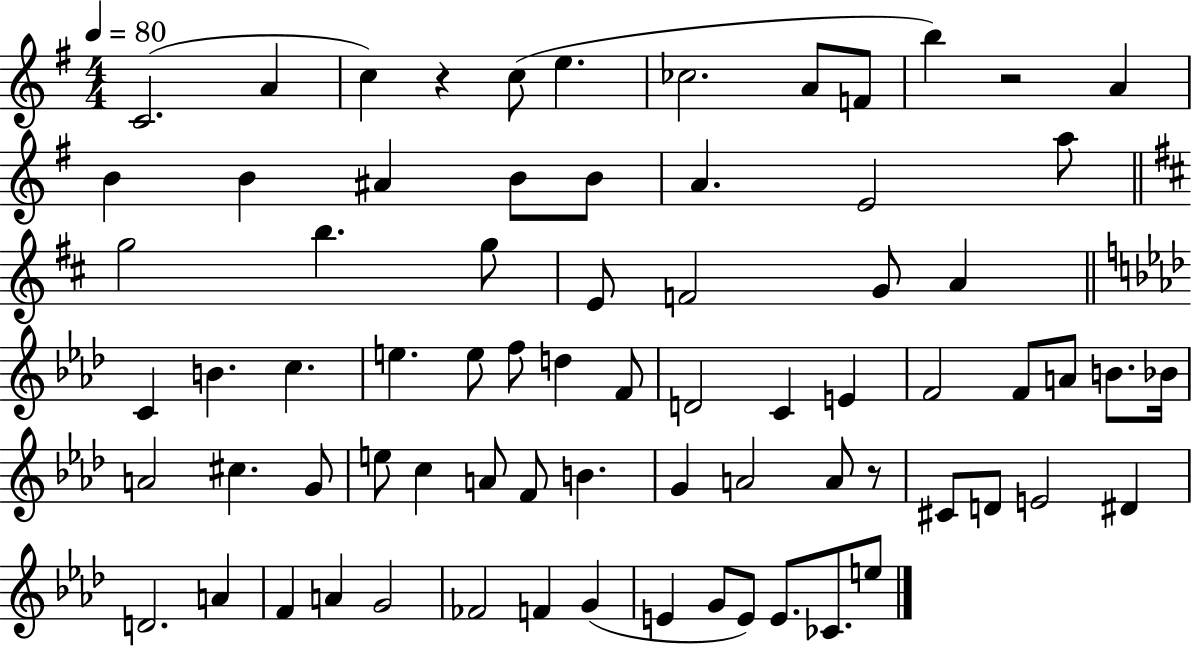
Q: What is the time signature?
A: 4/4